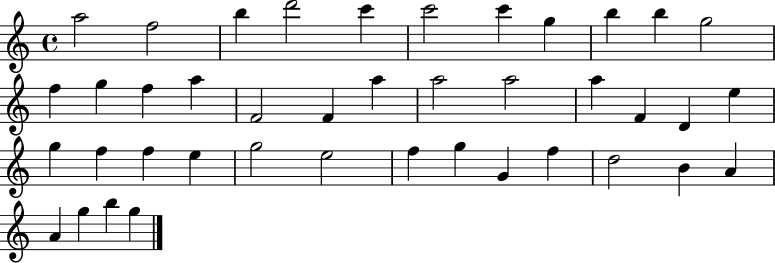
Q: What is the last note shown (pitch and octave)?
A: G5